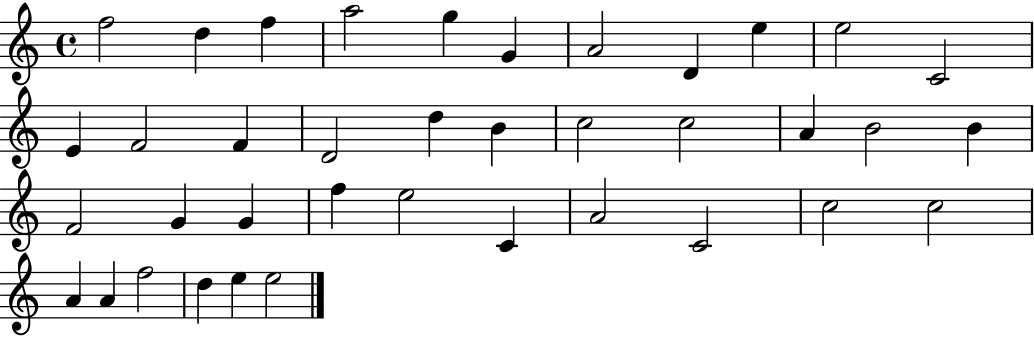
{
  \clef treble
  \time 4/4
  \defaultTimeSignature
  \key c \major
  f''2 d''4 f''4 | a''2 g''4 g'4 | a'2 d'4 e''4 | e''2 c'2 | \break e'4 f'2 f'4 | d'2 d''4 b'4 | c''2 c''2 | a'4 b'2 b'4 | \break f'2 g'4 g'4 | f''4 e''2 c'4 | a'2 c'2 | c''2 c''2 | \break a'4 a'4 f''2 | d''4 e''4 e''2 | \bar "|."
}